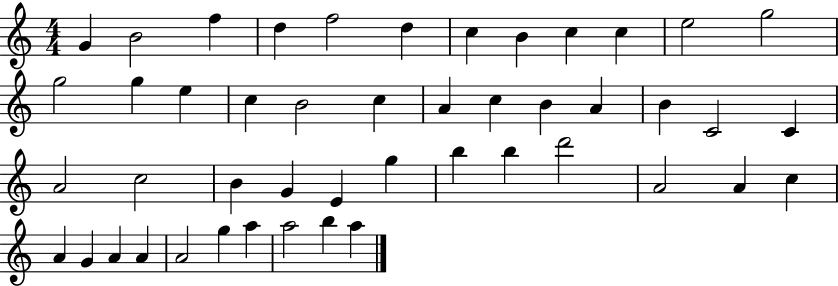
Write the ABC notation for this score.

X:1
T:
M:4/4
L:1/8
K:C
G2 B4 f2 | d2 f4 d2 | c2 B2 c2 c2 | e4 g4 |
g4 g2 e2 | c2 B4 c2 | A2 c2 B2 A2 | B2 C4 C2 |
A4 c4 | B2 G2 E2 g2 | b2 b2 d'4 | A4 A2 c2 |
A2 G2 A2 A2 | A4 g2 a2 | a4 b2 a2 |]